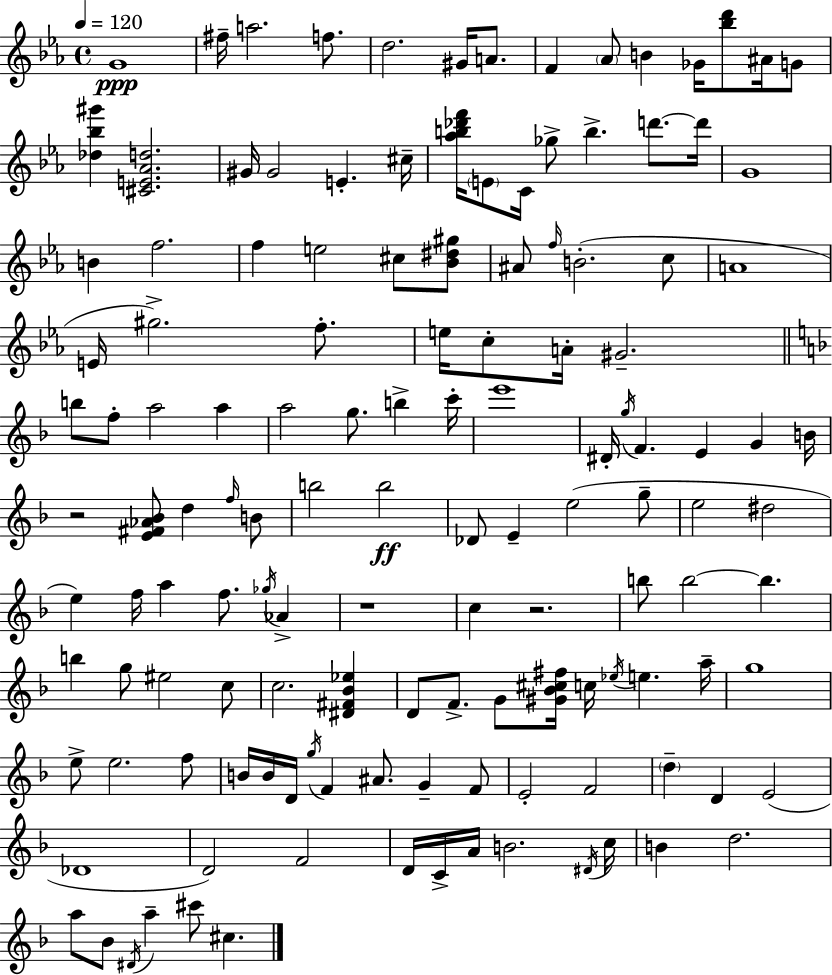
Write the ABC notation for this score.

X:1
T:
M:C
L:1/8
Q:1/4=120
K:Eb
!ppp!G8 | !tenuto!^f/2 =a6 =f3/2 | d6 ^G/2 =A3/2 | F2 A =B2 _G/2 [_bd'] ^A/2 =G |
[_db^g']2 [^C=EA=d]6 | ^G/2 ^G4 .=E3 !tenuto!^c/2 | [a=b_d'f']/2 =E C/2 !accent!_g !accent!=b3 =d'3/2- =d'/2 | G8 |
=B2 f6 | f2 =e4 ^c [B^d^g] | ^A {f/2} (.=B6 c | =A8 |
=E/2 !accent!^g6) .f3/2 | =e/2 .c .=A/2 !tenuto!^G6 ||
K:F
=b .f a4 a2 | a4 g3/2 !accent!=b2 .c'/2 | e'8 | .^D/2 {/g/2} F3 E2 G2 =B/2 |
z4 [E^F_AB] d2 {=f/2} =B | =b4 !ff!=b4 | _D !tenuto!E2 (e4 !tenuto!g | e4 ^d4 |
e2) f/2 a2 f3/2 {/_g/2} !accent!_A2 | z8 | c2 z6 | =b =b4- =b3 |
=b2 g ^e4 c | c6 [^D^FB_e]2 | D !accent!F3/2 G [^GB^c^f]/2 =c/2 {/_e/2} =e3 !tenuto!a/2 | g8 |
!accent!e e6 f | =B/2 =B/2 D/2 {/g/2} F2 ^A3/2 !tenuto!G2 F | .E4 F4 | !tenuto!d2 D2 (E4 |
_D8 | D4) F4 | D/2 !accent!C/2 A/2 =B6 {/^D/2} c/2 | =B2 d6 |
a B {/^D/2} !tenuto!a2 ^c' ^c3 |]